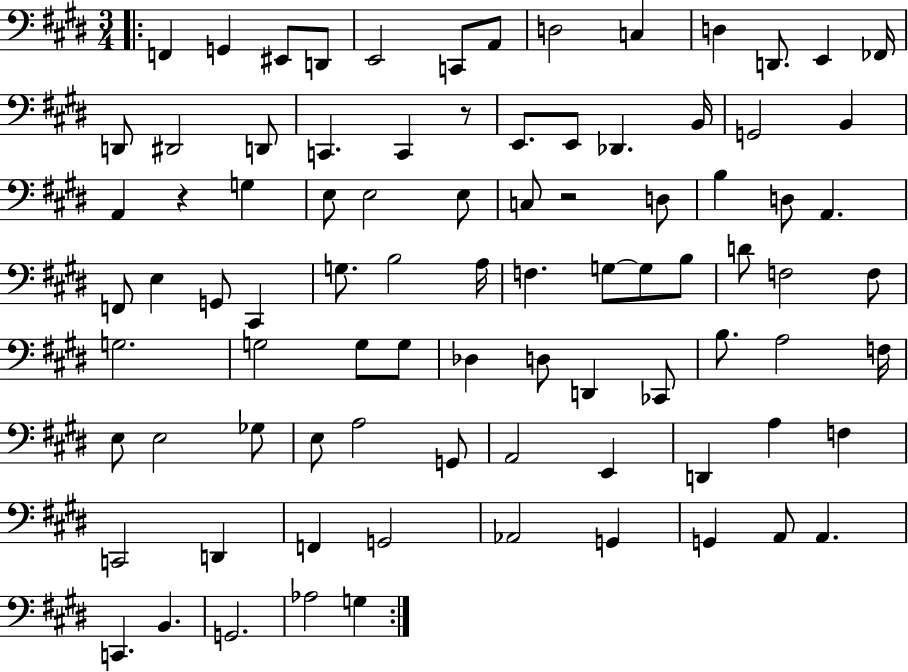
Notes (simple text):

F2/q G2/q E#2/e D2/e E2/h C2/e A2/e D3/h C3/q D3/q D2/e. E2/q Fb2/s D2/e D#2/h D2/e C2/q. C2/q R/e E2/e. E2/e Db2/q. B2/s G2/h B2/q A2/q R/q G3/q E3/e E3/h E3/e C3/e R/h D3/e B3/q D3/e A2/q. F2/e E3/q G2/e C#2/q G3/e. B3/h A3/s F3/q. G3/e G3/e B3/e D4/e F3/h F3/e G3/h. G3/h G3/e G3/e Db3/q D3/e D2/q Cb2/e B3/e. A3/h F3/s E3/e E3/h Gb3/e E3/e A3/h G2/e A2/h E2/q D2/q A3/q F3/q C2/h D2/q F2/q G2/h Ab2/h G2/q G2/q A2/e A2/q. C2/q. B2/q. G2/h. Ab3/h G3/q